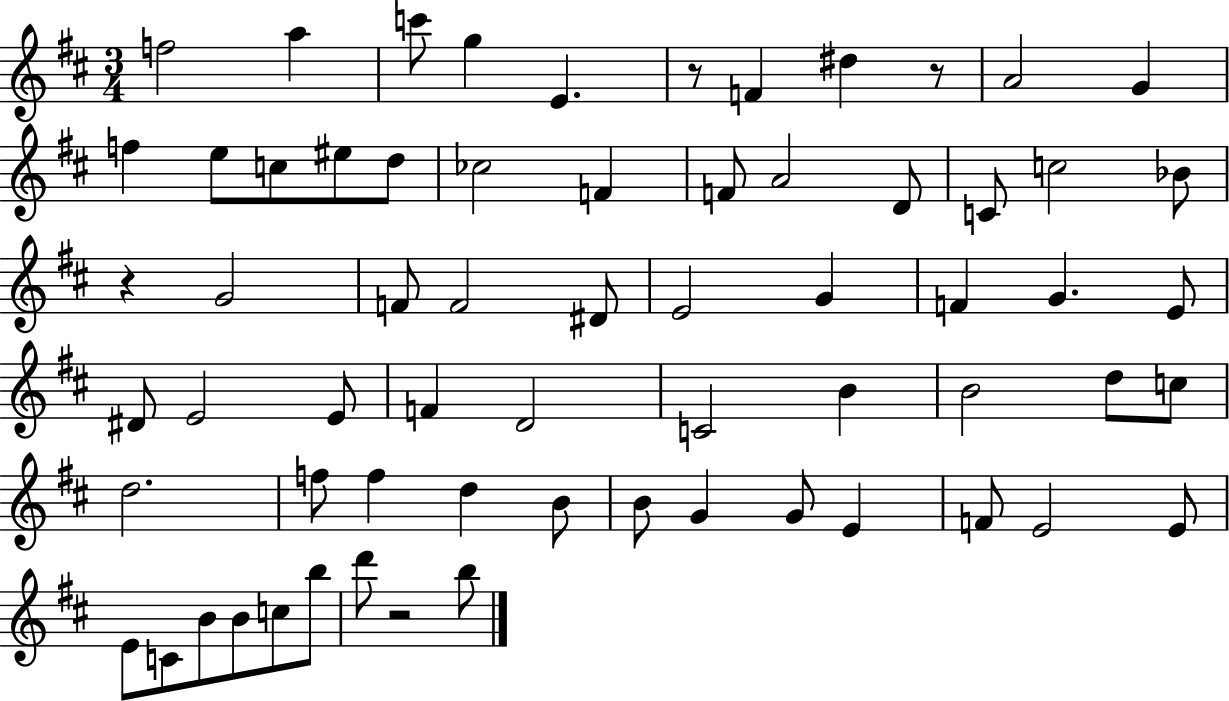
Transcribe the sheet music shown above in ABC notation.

X:1
T:
M:3/4
L:1/8
K:D
=f4 a2 | =c' g2 E3 | z =F2 ^d2 z | A4 G2 |
=f2 e =c ^e d | _c4 =F2 | =F A4 D | =C =c4 _B |
z2 G4 | =F =F4 ^D | E4 G2 | =F2 G3 E |
^D E4 E | =F2 D4 | =C4 B2 | B4 d =c |
d6 | =f =f2 d2 B | B G2 G E2 | =F E4 E |
E =C B B =c b | d' z4 b |]